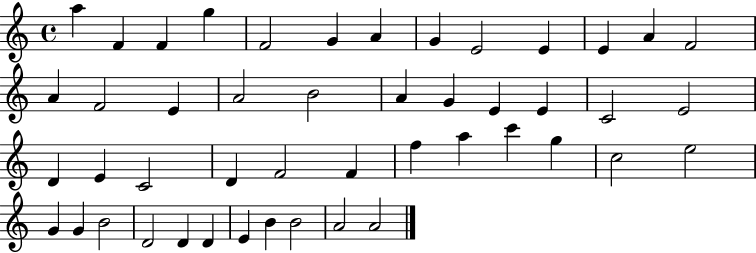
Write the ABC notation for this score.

X:1
T:
M:C
L:1/8
K:C
a2 F2 F2 g2 | F4 G2 A2 | G2 E4 E2 | E2 A2 F4 |
A2 F4 E2 | A4 B4 | A2 G2 E2 E2 | C4 E4 |
D2 E2 C4 | D2 F4 F2 | f2 a2 c'2 g2 | c4 e4 |
G2 G2 B4 | D4 D2 D2 | E2 B2 B4 | A4 A4 |]